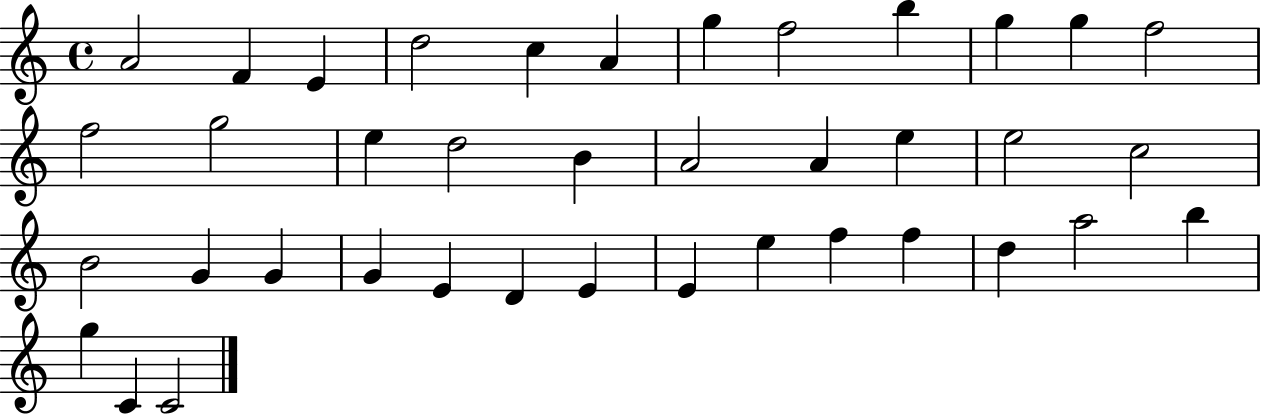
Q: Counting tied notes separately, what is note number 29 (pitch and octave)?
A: E4